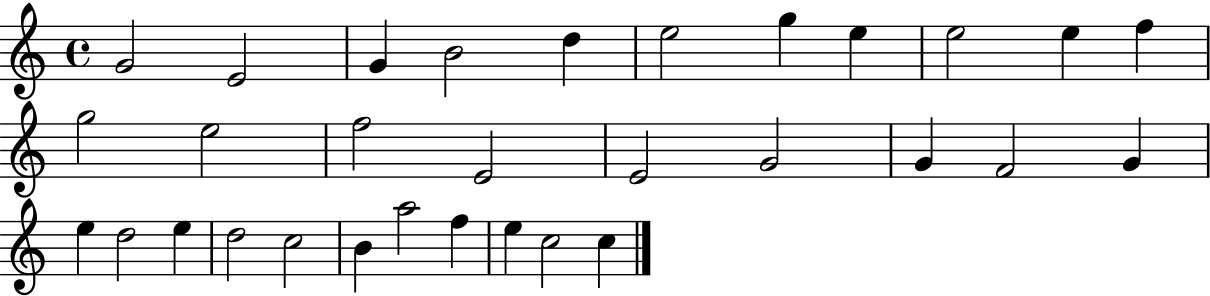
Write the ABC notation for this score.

X:1
T:
M:C
L:1/8
K:C
G4 E4 | G2 B4 d2 | e4 g2 e2 | e4 e2 f2 |
g4 e4 | f4 E4 | E4 G4 | G2 F4 G2 |
e2 d4 e2 | d4 c4 | B2 a4 f2 | e2 c4 c2 |]